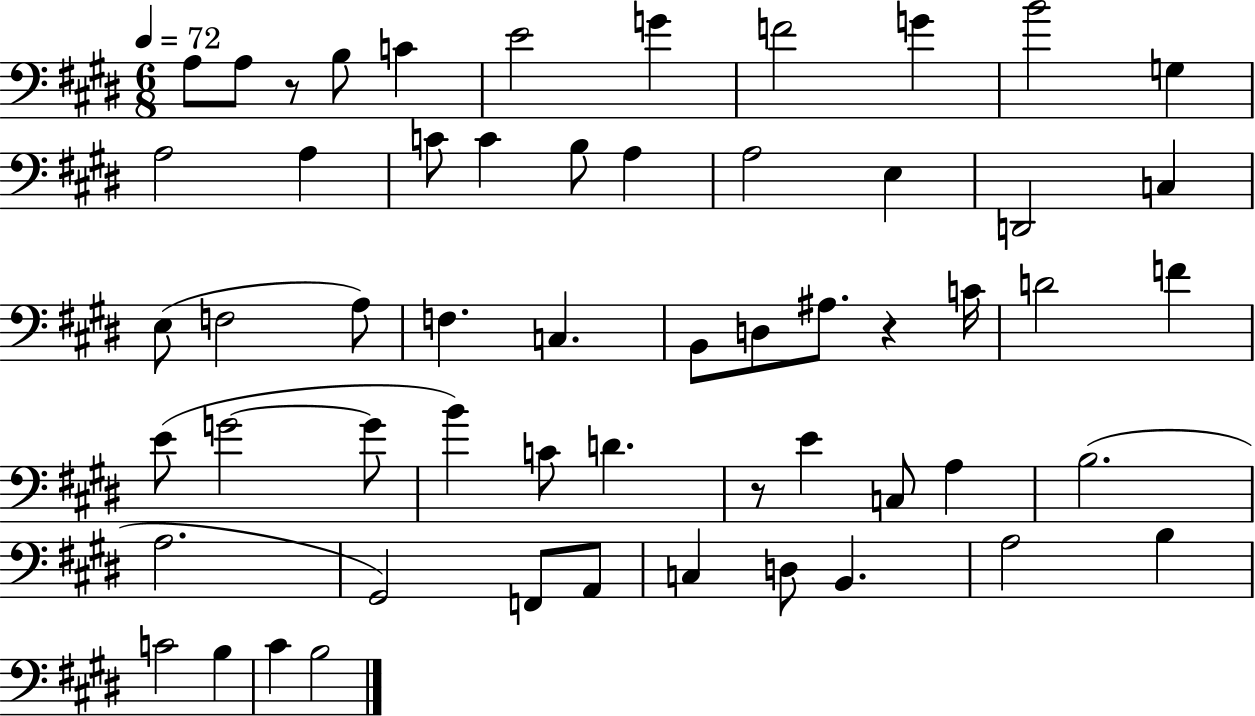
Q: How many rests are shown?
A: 3